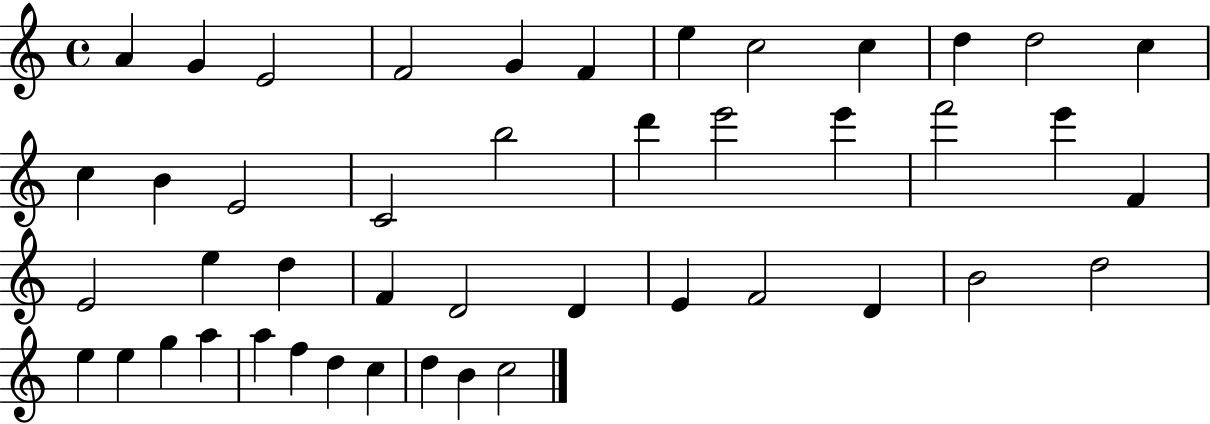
A4/q G4/q E4/h F4/h G4/q F4/q E5/q C5/h C5/q D5/q D5/h C5/q C5/q B4/q E4/h C4/h B5/h D6/q E6/h E6/q F6/h E6/q F4/q E4/h E5/q D5/q F4/q D4/h D4/q E4/q F4/h D4/q B4/h D5/h E5/q E5/q G5/q A5/q A5/q F5/q D5/q C5/q D5/q B4/q C5/h